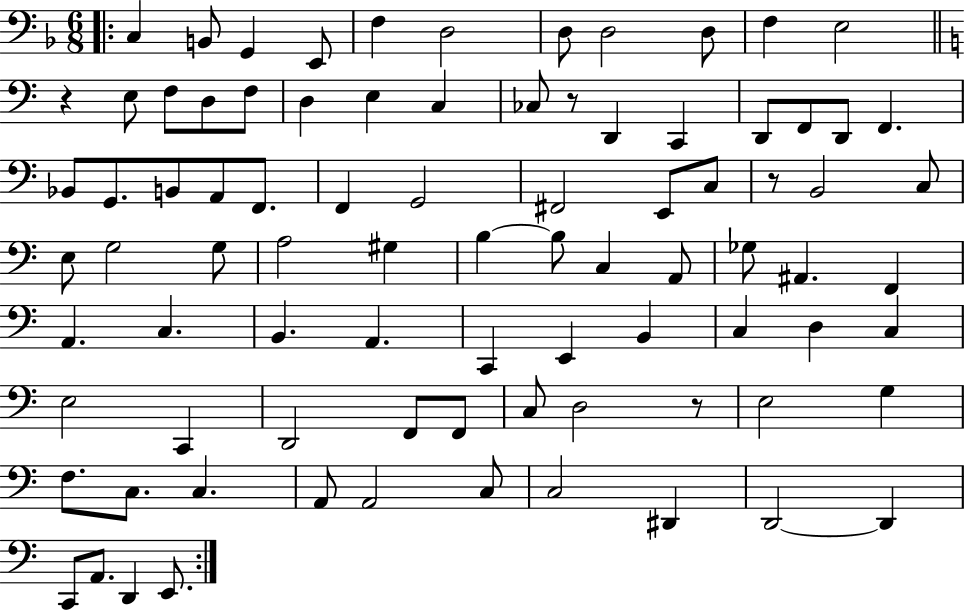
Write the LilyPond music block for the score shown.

{
  \clef bass
  \numericTimeSignature
  \time 6/8
  \key f \major
  \repeat volta 2 { \bar ".|:" c4 b,8 g,4 e,8 | f4 d2 | d8 d2 d8 | f4 e2 | \break \bar "||" \break \key a \minor r4 e8 f8 d8 f8 | d4 e4 c4 | ces8 r8 d,4 c,4 | d,8 f,8 d,8 f,4. | \break bes,8 g,8. b,8 a,8 f,8. | f,4 g,2 | fis,2 e,8 c8 | r8 b,2 c8 | \break e8 g2 g8 | a2 gis4 | b4~ b8 c4 a,8 | ges8 ais,4. f,4 | \break a,4. c4. | b,4. a,4. | c,4 e,4 b,4 | c4 d4 c4 | \break e2 c,4 | d,2 f,8 f,8 | c8 d2 r8 | e2 g4 | \break f8. c8. c4. | a,8 a,2 c8 | c2 dis,4 | d,2~ d,4 | \break c,8 a,8. d,4 e,8. | }
}